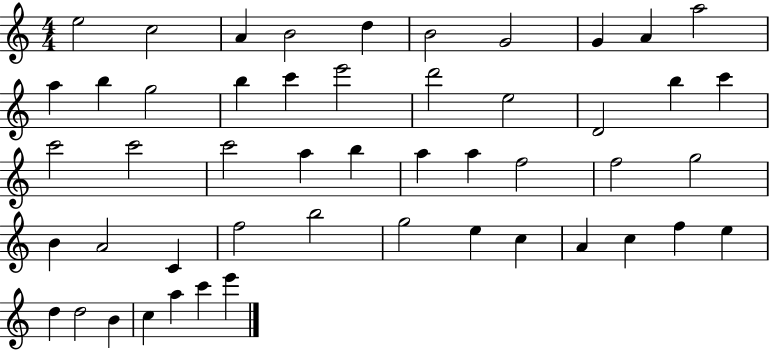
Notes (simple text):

E5/h C5/h A4/q B4/h D5/q B4/h G4/h G4/q A4/q A5/h A5/q B5/q G5/h B5/q C6/q E6/h D6/h E5/h D4/h B5/q C6/q C6/h C6/h C6/h A5/q B5/q A5/q A5/q F5/h F5/h G5/h B4/q A4/h C4/q F5/h B5/h G5/h E5/q C5/q A4/q C5/q F5/q E5/q D5/q D5/h B4/q C5/q A5/q C6/q E6/q